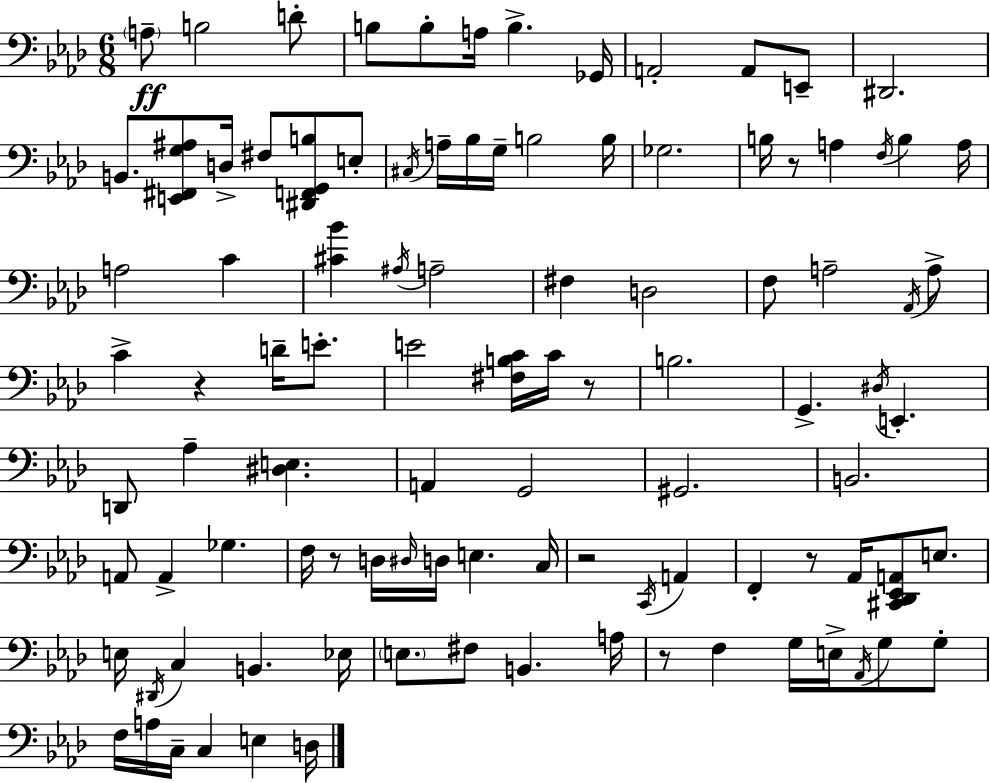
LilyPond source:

{
  \clef bass
  \numericTimeSignature
  \time 6/8
  \key f \minor
  \parenthesize a8--\ff b2 d'8-. | b8 b8-. a16 b4.-> ges,16 | a,2-. a,8 e,8-- | dis,2. | \break b,8. <e, fis, g ais>8 d16-> fis8 <dis, f, g, b>8 e8-. | \acciaccatura { cis16 } a16-- bes16 g16-- b2 b16 | ges2. | b16 r8 a4 \acciaccatura { f16 } b4 a16 | \break a2 c'4 | <cis' bes'>4 \acciaccatura { ais16 } a2-- | fis4 d2 | f8 a2-- \acciaccatura { aes,16 } a8-> | \break c'4-> r4 d'16-- e'8.-. | e'2 <fis b c'>16 c'16 r8 | b2. | g,4.-> \acciaccatura { dis16 } e,4.-. | \break d,8 aes4-- <dis e>4. | a,4 g,2 | gis,2. | b,2. | \break a,8 a,4-> ges4. | f16 r8 d16 \grace { dis16 } d16 e4. c16 | r2 \acciaccatura { c,16 } a,4 | f,4-. r8 aes,16 <cis, des, ees, a,>8 e8. | \break e16 \acciaccatura { dis,16 } c4 b,4. ees16 | \parenthesize e8. fis8 b,4. a16 | r8 f4 g16 e16-> \acciaccatura { aes,16 } g8 g8-. | f16 a16 c16-- c4 e4 d16 | \break \bar "|."
}